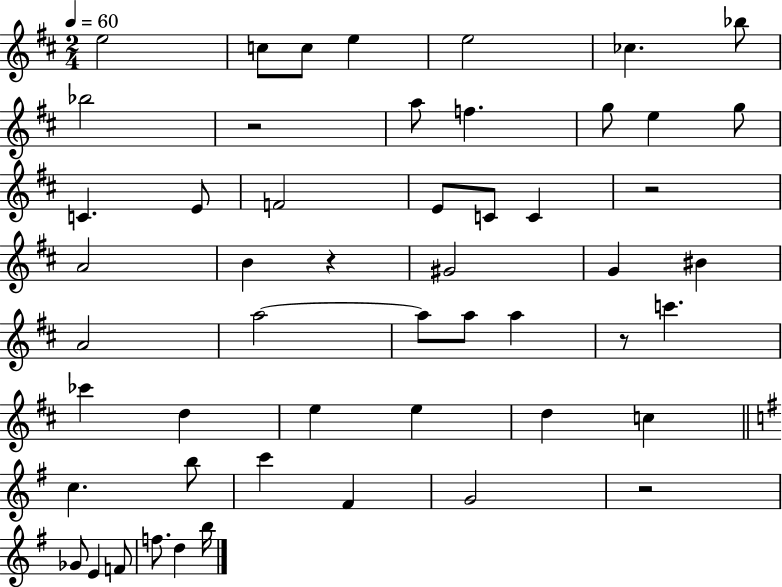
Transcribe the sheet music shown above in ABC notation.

X:1
T:
M:2/4
L:1/8
Q:1/4=60
K:D
e4 | =c =c e2 | e4 | _c3 _b |
_b4 | z4 | a =f3 | g e2 g |
=C3 E | =F4 | E =C =C2 | z4 |
A4 | B2 z2 | ^G4 | G2 ^B2 |
A4 | a4- | a a a2 | z =c'3 |
_c'2 d2 | e2 e2 | d2 =c2 ||
K:G
c3 b | c'2 F2 | G4 | z4 |
_G E2 =F | =f3/2 d2 b/2 |]